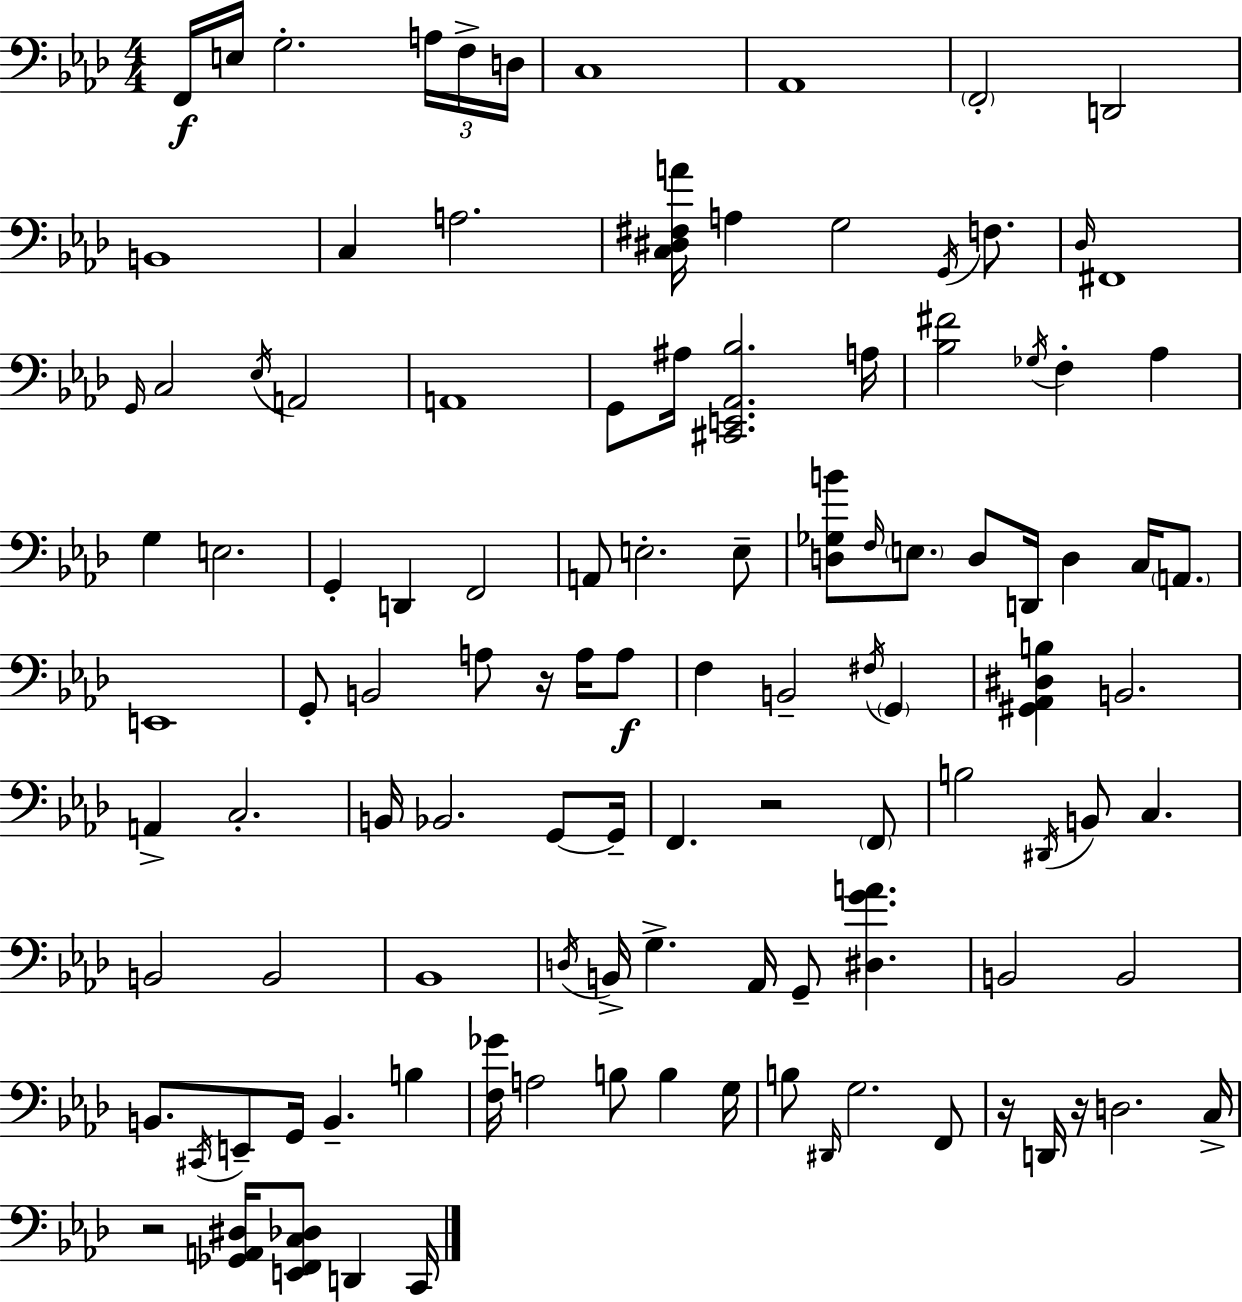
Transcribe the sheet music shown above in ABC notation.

X:1
T:
M:4/4
L:1/8
K:Fm clef=bass
!f!F,,/2 =E,/2 .G,6 (3=A,/2 !accent!F,/2 =D,/2 | C,8 | A,,8 | .F,,4 =D,,4 |
=B,,8 | C,2 =A,6 | [C,^D,^F,=A]/2 =A,2 G,4 {/G,,/2} =F,3/2 | {D,/2} ^F,,8 |
{G,,/2} C,4 {/E,/2} =A,,4 | =A,,8 | G,, ^A,/2 [^C,,=E,,_A,,B,]6 =A,/2 | [B,^F]4 {/_G,/2} .=F,2 A,2 |
G,2 =E,6 | .G,,2 =D,,2 F,,4 | =A,, .=E,6 !tenuto!=E, | [=D,_G,=B] {F,/2} =E,3/2 =D, =D,,/2 =D,2 C,/2 =A,,3/2 |
=E,,8 | .G,, =B,,4 =A, z/2 =A,/2 !f!=A, | F,2 !tenuto!=B,,4 {/^F,/2} G,,2 | [^G,,A,,^D,=B,]2 =B,,6 |
!accent!=A,,2 .C,6 | =B,,/2 _B,,6 G,,- !tenuto!G,,/2 | F,,3 z4 F,, | =B,4 {/^D,,/2} =B,, C,3 |
=B,,4 =B,,4 | B,,8 | {/=D,/2} !accent!=B,,/2 !accent!G,3 A,,/2 !tenuto!G,, [^D,G=A]3 | =B,,4 =B,,4 |
=B,,3/2 {/^C,,/2} !tenuto!=E,, G,,/2 !tenuto!=B,,3 =B,2 | [F,_G]/2 =A,4 =B, =B,2 =G,/2 | =B, {^D,,/2} G,6 F,, | z/2 =D,,/2 z/2 =D,6 !accent!C,/2 |
z4 [_G,,=A,,^D,]/2 [=E,,F,,C,_D,] =D,,2 C,,/2 |]